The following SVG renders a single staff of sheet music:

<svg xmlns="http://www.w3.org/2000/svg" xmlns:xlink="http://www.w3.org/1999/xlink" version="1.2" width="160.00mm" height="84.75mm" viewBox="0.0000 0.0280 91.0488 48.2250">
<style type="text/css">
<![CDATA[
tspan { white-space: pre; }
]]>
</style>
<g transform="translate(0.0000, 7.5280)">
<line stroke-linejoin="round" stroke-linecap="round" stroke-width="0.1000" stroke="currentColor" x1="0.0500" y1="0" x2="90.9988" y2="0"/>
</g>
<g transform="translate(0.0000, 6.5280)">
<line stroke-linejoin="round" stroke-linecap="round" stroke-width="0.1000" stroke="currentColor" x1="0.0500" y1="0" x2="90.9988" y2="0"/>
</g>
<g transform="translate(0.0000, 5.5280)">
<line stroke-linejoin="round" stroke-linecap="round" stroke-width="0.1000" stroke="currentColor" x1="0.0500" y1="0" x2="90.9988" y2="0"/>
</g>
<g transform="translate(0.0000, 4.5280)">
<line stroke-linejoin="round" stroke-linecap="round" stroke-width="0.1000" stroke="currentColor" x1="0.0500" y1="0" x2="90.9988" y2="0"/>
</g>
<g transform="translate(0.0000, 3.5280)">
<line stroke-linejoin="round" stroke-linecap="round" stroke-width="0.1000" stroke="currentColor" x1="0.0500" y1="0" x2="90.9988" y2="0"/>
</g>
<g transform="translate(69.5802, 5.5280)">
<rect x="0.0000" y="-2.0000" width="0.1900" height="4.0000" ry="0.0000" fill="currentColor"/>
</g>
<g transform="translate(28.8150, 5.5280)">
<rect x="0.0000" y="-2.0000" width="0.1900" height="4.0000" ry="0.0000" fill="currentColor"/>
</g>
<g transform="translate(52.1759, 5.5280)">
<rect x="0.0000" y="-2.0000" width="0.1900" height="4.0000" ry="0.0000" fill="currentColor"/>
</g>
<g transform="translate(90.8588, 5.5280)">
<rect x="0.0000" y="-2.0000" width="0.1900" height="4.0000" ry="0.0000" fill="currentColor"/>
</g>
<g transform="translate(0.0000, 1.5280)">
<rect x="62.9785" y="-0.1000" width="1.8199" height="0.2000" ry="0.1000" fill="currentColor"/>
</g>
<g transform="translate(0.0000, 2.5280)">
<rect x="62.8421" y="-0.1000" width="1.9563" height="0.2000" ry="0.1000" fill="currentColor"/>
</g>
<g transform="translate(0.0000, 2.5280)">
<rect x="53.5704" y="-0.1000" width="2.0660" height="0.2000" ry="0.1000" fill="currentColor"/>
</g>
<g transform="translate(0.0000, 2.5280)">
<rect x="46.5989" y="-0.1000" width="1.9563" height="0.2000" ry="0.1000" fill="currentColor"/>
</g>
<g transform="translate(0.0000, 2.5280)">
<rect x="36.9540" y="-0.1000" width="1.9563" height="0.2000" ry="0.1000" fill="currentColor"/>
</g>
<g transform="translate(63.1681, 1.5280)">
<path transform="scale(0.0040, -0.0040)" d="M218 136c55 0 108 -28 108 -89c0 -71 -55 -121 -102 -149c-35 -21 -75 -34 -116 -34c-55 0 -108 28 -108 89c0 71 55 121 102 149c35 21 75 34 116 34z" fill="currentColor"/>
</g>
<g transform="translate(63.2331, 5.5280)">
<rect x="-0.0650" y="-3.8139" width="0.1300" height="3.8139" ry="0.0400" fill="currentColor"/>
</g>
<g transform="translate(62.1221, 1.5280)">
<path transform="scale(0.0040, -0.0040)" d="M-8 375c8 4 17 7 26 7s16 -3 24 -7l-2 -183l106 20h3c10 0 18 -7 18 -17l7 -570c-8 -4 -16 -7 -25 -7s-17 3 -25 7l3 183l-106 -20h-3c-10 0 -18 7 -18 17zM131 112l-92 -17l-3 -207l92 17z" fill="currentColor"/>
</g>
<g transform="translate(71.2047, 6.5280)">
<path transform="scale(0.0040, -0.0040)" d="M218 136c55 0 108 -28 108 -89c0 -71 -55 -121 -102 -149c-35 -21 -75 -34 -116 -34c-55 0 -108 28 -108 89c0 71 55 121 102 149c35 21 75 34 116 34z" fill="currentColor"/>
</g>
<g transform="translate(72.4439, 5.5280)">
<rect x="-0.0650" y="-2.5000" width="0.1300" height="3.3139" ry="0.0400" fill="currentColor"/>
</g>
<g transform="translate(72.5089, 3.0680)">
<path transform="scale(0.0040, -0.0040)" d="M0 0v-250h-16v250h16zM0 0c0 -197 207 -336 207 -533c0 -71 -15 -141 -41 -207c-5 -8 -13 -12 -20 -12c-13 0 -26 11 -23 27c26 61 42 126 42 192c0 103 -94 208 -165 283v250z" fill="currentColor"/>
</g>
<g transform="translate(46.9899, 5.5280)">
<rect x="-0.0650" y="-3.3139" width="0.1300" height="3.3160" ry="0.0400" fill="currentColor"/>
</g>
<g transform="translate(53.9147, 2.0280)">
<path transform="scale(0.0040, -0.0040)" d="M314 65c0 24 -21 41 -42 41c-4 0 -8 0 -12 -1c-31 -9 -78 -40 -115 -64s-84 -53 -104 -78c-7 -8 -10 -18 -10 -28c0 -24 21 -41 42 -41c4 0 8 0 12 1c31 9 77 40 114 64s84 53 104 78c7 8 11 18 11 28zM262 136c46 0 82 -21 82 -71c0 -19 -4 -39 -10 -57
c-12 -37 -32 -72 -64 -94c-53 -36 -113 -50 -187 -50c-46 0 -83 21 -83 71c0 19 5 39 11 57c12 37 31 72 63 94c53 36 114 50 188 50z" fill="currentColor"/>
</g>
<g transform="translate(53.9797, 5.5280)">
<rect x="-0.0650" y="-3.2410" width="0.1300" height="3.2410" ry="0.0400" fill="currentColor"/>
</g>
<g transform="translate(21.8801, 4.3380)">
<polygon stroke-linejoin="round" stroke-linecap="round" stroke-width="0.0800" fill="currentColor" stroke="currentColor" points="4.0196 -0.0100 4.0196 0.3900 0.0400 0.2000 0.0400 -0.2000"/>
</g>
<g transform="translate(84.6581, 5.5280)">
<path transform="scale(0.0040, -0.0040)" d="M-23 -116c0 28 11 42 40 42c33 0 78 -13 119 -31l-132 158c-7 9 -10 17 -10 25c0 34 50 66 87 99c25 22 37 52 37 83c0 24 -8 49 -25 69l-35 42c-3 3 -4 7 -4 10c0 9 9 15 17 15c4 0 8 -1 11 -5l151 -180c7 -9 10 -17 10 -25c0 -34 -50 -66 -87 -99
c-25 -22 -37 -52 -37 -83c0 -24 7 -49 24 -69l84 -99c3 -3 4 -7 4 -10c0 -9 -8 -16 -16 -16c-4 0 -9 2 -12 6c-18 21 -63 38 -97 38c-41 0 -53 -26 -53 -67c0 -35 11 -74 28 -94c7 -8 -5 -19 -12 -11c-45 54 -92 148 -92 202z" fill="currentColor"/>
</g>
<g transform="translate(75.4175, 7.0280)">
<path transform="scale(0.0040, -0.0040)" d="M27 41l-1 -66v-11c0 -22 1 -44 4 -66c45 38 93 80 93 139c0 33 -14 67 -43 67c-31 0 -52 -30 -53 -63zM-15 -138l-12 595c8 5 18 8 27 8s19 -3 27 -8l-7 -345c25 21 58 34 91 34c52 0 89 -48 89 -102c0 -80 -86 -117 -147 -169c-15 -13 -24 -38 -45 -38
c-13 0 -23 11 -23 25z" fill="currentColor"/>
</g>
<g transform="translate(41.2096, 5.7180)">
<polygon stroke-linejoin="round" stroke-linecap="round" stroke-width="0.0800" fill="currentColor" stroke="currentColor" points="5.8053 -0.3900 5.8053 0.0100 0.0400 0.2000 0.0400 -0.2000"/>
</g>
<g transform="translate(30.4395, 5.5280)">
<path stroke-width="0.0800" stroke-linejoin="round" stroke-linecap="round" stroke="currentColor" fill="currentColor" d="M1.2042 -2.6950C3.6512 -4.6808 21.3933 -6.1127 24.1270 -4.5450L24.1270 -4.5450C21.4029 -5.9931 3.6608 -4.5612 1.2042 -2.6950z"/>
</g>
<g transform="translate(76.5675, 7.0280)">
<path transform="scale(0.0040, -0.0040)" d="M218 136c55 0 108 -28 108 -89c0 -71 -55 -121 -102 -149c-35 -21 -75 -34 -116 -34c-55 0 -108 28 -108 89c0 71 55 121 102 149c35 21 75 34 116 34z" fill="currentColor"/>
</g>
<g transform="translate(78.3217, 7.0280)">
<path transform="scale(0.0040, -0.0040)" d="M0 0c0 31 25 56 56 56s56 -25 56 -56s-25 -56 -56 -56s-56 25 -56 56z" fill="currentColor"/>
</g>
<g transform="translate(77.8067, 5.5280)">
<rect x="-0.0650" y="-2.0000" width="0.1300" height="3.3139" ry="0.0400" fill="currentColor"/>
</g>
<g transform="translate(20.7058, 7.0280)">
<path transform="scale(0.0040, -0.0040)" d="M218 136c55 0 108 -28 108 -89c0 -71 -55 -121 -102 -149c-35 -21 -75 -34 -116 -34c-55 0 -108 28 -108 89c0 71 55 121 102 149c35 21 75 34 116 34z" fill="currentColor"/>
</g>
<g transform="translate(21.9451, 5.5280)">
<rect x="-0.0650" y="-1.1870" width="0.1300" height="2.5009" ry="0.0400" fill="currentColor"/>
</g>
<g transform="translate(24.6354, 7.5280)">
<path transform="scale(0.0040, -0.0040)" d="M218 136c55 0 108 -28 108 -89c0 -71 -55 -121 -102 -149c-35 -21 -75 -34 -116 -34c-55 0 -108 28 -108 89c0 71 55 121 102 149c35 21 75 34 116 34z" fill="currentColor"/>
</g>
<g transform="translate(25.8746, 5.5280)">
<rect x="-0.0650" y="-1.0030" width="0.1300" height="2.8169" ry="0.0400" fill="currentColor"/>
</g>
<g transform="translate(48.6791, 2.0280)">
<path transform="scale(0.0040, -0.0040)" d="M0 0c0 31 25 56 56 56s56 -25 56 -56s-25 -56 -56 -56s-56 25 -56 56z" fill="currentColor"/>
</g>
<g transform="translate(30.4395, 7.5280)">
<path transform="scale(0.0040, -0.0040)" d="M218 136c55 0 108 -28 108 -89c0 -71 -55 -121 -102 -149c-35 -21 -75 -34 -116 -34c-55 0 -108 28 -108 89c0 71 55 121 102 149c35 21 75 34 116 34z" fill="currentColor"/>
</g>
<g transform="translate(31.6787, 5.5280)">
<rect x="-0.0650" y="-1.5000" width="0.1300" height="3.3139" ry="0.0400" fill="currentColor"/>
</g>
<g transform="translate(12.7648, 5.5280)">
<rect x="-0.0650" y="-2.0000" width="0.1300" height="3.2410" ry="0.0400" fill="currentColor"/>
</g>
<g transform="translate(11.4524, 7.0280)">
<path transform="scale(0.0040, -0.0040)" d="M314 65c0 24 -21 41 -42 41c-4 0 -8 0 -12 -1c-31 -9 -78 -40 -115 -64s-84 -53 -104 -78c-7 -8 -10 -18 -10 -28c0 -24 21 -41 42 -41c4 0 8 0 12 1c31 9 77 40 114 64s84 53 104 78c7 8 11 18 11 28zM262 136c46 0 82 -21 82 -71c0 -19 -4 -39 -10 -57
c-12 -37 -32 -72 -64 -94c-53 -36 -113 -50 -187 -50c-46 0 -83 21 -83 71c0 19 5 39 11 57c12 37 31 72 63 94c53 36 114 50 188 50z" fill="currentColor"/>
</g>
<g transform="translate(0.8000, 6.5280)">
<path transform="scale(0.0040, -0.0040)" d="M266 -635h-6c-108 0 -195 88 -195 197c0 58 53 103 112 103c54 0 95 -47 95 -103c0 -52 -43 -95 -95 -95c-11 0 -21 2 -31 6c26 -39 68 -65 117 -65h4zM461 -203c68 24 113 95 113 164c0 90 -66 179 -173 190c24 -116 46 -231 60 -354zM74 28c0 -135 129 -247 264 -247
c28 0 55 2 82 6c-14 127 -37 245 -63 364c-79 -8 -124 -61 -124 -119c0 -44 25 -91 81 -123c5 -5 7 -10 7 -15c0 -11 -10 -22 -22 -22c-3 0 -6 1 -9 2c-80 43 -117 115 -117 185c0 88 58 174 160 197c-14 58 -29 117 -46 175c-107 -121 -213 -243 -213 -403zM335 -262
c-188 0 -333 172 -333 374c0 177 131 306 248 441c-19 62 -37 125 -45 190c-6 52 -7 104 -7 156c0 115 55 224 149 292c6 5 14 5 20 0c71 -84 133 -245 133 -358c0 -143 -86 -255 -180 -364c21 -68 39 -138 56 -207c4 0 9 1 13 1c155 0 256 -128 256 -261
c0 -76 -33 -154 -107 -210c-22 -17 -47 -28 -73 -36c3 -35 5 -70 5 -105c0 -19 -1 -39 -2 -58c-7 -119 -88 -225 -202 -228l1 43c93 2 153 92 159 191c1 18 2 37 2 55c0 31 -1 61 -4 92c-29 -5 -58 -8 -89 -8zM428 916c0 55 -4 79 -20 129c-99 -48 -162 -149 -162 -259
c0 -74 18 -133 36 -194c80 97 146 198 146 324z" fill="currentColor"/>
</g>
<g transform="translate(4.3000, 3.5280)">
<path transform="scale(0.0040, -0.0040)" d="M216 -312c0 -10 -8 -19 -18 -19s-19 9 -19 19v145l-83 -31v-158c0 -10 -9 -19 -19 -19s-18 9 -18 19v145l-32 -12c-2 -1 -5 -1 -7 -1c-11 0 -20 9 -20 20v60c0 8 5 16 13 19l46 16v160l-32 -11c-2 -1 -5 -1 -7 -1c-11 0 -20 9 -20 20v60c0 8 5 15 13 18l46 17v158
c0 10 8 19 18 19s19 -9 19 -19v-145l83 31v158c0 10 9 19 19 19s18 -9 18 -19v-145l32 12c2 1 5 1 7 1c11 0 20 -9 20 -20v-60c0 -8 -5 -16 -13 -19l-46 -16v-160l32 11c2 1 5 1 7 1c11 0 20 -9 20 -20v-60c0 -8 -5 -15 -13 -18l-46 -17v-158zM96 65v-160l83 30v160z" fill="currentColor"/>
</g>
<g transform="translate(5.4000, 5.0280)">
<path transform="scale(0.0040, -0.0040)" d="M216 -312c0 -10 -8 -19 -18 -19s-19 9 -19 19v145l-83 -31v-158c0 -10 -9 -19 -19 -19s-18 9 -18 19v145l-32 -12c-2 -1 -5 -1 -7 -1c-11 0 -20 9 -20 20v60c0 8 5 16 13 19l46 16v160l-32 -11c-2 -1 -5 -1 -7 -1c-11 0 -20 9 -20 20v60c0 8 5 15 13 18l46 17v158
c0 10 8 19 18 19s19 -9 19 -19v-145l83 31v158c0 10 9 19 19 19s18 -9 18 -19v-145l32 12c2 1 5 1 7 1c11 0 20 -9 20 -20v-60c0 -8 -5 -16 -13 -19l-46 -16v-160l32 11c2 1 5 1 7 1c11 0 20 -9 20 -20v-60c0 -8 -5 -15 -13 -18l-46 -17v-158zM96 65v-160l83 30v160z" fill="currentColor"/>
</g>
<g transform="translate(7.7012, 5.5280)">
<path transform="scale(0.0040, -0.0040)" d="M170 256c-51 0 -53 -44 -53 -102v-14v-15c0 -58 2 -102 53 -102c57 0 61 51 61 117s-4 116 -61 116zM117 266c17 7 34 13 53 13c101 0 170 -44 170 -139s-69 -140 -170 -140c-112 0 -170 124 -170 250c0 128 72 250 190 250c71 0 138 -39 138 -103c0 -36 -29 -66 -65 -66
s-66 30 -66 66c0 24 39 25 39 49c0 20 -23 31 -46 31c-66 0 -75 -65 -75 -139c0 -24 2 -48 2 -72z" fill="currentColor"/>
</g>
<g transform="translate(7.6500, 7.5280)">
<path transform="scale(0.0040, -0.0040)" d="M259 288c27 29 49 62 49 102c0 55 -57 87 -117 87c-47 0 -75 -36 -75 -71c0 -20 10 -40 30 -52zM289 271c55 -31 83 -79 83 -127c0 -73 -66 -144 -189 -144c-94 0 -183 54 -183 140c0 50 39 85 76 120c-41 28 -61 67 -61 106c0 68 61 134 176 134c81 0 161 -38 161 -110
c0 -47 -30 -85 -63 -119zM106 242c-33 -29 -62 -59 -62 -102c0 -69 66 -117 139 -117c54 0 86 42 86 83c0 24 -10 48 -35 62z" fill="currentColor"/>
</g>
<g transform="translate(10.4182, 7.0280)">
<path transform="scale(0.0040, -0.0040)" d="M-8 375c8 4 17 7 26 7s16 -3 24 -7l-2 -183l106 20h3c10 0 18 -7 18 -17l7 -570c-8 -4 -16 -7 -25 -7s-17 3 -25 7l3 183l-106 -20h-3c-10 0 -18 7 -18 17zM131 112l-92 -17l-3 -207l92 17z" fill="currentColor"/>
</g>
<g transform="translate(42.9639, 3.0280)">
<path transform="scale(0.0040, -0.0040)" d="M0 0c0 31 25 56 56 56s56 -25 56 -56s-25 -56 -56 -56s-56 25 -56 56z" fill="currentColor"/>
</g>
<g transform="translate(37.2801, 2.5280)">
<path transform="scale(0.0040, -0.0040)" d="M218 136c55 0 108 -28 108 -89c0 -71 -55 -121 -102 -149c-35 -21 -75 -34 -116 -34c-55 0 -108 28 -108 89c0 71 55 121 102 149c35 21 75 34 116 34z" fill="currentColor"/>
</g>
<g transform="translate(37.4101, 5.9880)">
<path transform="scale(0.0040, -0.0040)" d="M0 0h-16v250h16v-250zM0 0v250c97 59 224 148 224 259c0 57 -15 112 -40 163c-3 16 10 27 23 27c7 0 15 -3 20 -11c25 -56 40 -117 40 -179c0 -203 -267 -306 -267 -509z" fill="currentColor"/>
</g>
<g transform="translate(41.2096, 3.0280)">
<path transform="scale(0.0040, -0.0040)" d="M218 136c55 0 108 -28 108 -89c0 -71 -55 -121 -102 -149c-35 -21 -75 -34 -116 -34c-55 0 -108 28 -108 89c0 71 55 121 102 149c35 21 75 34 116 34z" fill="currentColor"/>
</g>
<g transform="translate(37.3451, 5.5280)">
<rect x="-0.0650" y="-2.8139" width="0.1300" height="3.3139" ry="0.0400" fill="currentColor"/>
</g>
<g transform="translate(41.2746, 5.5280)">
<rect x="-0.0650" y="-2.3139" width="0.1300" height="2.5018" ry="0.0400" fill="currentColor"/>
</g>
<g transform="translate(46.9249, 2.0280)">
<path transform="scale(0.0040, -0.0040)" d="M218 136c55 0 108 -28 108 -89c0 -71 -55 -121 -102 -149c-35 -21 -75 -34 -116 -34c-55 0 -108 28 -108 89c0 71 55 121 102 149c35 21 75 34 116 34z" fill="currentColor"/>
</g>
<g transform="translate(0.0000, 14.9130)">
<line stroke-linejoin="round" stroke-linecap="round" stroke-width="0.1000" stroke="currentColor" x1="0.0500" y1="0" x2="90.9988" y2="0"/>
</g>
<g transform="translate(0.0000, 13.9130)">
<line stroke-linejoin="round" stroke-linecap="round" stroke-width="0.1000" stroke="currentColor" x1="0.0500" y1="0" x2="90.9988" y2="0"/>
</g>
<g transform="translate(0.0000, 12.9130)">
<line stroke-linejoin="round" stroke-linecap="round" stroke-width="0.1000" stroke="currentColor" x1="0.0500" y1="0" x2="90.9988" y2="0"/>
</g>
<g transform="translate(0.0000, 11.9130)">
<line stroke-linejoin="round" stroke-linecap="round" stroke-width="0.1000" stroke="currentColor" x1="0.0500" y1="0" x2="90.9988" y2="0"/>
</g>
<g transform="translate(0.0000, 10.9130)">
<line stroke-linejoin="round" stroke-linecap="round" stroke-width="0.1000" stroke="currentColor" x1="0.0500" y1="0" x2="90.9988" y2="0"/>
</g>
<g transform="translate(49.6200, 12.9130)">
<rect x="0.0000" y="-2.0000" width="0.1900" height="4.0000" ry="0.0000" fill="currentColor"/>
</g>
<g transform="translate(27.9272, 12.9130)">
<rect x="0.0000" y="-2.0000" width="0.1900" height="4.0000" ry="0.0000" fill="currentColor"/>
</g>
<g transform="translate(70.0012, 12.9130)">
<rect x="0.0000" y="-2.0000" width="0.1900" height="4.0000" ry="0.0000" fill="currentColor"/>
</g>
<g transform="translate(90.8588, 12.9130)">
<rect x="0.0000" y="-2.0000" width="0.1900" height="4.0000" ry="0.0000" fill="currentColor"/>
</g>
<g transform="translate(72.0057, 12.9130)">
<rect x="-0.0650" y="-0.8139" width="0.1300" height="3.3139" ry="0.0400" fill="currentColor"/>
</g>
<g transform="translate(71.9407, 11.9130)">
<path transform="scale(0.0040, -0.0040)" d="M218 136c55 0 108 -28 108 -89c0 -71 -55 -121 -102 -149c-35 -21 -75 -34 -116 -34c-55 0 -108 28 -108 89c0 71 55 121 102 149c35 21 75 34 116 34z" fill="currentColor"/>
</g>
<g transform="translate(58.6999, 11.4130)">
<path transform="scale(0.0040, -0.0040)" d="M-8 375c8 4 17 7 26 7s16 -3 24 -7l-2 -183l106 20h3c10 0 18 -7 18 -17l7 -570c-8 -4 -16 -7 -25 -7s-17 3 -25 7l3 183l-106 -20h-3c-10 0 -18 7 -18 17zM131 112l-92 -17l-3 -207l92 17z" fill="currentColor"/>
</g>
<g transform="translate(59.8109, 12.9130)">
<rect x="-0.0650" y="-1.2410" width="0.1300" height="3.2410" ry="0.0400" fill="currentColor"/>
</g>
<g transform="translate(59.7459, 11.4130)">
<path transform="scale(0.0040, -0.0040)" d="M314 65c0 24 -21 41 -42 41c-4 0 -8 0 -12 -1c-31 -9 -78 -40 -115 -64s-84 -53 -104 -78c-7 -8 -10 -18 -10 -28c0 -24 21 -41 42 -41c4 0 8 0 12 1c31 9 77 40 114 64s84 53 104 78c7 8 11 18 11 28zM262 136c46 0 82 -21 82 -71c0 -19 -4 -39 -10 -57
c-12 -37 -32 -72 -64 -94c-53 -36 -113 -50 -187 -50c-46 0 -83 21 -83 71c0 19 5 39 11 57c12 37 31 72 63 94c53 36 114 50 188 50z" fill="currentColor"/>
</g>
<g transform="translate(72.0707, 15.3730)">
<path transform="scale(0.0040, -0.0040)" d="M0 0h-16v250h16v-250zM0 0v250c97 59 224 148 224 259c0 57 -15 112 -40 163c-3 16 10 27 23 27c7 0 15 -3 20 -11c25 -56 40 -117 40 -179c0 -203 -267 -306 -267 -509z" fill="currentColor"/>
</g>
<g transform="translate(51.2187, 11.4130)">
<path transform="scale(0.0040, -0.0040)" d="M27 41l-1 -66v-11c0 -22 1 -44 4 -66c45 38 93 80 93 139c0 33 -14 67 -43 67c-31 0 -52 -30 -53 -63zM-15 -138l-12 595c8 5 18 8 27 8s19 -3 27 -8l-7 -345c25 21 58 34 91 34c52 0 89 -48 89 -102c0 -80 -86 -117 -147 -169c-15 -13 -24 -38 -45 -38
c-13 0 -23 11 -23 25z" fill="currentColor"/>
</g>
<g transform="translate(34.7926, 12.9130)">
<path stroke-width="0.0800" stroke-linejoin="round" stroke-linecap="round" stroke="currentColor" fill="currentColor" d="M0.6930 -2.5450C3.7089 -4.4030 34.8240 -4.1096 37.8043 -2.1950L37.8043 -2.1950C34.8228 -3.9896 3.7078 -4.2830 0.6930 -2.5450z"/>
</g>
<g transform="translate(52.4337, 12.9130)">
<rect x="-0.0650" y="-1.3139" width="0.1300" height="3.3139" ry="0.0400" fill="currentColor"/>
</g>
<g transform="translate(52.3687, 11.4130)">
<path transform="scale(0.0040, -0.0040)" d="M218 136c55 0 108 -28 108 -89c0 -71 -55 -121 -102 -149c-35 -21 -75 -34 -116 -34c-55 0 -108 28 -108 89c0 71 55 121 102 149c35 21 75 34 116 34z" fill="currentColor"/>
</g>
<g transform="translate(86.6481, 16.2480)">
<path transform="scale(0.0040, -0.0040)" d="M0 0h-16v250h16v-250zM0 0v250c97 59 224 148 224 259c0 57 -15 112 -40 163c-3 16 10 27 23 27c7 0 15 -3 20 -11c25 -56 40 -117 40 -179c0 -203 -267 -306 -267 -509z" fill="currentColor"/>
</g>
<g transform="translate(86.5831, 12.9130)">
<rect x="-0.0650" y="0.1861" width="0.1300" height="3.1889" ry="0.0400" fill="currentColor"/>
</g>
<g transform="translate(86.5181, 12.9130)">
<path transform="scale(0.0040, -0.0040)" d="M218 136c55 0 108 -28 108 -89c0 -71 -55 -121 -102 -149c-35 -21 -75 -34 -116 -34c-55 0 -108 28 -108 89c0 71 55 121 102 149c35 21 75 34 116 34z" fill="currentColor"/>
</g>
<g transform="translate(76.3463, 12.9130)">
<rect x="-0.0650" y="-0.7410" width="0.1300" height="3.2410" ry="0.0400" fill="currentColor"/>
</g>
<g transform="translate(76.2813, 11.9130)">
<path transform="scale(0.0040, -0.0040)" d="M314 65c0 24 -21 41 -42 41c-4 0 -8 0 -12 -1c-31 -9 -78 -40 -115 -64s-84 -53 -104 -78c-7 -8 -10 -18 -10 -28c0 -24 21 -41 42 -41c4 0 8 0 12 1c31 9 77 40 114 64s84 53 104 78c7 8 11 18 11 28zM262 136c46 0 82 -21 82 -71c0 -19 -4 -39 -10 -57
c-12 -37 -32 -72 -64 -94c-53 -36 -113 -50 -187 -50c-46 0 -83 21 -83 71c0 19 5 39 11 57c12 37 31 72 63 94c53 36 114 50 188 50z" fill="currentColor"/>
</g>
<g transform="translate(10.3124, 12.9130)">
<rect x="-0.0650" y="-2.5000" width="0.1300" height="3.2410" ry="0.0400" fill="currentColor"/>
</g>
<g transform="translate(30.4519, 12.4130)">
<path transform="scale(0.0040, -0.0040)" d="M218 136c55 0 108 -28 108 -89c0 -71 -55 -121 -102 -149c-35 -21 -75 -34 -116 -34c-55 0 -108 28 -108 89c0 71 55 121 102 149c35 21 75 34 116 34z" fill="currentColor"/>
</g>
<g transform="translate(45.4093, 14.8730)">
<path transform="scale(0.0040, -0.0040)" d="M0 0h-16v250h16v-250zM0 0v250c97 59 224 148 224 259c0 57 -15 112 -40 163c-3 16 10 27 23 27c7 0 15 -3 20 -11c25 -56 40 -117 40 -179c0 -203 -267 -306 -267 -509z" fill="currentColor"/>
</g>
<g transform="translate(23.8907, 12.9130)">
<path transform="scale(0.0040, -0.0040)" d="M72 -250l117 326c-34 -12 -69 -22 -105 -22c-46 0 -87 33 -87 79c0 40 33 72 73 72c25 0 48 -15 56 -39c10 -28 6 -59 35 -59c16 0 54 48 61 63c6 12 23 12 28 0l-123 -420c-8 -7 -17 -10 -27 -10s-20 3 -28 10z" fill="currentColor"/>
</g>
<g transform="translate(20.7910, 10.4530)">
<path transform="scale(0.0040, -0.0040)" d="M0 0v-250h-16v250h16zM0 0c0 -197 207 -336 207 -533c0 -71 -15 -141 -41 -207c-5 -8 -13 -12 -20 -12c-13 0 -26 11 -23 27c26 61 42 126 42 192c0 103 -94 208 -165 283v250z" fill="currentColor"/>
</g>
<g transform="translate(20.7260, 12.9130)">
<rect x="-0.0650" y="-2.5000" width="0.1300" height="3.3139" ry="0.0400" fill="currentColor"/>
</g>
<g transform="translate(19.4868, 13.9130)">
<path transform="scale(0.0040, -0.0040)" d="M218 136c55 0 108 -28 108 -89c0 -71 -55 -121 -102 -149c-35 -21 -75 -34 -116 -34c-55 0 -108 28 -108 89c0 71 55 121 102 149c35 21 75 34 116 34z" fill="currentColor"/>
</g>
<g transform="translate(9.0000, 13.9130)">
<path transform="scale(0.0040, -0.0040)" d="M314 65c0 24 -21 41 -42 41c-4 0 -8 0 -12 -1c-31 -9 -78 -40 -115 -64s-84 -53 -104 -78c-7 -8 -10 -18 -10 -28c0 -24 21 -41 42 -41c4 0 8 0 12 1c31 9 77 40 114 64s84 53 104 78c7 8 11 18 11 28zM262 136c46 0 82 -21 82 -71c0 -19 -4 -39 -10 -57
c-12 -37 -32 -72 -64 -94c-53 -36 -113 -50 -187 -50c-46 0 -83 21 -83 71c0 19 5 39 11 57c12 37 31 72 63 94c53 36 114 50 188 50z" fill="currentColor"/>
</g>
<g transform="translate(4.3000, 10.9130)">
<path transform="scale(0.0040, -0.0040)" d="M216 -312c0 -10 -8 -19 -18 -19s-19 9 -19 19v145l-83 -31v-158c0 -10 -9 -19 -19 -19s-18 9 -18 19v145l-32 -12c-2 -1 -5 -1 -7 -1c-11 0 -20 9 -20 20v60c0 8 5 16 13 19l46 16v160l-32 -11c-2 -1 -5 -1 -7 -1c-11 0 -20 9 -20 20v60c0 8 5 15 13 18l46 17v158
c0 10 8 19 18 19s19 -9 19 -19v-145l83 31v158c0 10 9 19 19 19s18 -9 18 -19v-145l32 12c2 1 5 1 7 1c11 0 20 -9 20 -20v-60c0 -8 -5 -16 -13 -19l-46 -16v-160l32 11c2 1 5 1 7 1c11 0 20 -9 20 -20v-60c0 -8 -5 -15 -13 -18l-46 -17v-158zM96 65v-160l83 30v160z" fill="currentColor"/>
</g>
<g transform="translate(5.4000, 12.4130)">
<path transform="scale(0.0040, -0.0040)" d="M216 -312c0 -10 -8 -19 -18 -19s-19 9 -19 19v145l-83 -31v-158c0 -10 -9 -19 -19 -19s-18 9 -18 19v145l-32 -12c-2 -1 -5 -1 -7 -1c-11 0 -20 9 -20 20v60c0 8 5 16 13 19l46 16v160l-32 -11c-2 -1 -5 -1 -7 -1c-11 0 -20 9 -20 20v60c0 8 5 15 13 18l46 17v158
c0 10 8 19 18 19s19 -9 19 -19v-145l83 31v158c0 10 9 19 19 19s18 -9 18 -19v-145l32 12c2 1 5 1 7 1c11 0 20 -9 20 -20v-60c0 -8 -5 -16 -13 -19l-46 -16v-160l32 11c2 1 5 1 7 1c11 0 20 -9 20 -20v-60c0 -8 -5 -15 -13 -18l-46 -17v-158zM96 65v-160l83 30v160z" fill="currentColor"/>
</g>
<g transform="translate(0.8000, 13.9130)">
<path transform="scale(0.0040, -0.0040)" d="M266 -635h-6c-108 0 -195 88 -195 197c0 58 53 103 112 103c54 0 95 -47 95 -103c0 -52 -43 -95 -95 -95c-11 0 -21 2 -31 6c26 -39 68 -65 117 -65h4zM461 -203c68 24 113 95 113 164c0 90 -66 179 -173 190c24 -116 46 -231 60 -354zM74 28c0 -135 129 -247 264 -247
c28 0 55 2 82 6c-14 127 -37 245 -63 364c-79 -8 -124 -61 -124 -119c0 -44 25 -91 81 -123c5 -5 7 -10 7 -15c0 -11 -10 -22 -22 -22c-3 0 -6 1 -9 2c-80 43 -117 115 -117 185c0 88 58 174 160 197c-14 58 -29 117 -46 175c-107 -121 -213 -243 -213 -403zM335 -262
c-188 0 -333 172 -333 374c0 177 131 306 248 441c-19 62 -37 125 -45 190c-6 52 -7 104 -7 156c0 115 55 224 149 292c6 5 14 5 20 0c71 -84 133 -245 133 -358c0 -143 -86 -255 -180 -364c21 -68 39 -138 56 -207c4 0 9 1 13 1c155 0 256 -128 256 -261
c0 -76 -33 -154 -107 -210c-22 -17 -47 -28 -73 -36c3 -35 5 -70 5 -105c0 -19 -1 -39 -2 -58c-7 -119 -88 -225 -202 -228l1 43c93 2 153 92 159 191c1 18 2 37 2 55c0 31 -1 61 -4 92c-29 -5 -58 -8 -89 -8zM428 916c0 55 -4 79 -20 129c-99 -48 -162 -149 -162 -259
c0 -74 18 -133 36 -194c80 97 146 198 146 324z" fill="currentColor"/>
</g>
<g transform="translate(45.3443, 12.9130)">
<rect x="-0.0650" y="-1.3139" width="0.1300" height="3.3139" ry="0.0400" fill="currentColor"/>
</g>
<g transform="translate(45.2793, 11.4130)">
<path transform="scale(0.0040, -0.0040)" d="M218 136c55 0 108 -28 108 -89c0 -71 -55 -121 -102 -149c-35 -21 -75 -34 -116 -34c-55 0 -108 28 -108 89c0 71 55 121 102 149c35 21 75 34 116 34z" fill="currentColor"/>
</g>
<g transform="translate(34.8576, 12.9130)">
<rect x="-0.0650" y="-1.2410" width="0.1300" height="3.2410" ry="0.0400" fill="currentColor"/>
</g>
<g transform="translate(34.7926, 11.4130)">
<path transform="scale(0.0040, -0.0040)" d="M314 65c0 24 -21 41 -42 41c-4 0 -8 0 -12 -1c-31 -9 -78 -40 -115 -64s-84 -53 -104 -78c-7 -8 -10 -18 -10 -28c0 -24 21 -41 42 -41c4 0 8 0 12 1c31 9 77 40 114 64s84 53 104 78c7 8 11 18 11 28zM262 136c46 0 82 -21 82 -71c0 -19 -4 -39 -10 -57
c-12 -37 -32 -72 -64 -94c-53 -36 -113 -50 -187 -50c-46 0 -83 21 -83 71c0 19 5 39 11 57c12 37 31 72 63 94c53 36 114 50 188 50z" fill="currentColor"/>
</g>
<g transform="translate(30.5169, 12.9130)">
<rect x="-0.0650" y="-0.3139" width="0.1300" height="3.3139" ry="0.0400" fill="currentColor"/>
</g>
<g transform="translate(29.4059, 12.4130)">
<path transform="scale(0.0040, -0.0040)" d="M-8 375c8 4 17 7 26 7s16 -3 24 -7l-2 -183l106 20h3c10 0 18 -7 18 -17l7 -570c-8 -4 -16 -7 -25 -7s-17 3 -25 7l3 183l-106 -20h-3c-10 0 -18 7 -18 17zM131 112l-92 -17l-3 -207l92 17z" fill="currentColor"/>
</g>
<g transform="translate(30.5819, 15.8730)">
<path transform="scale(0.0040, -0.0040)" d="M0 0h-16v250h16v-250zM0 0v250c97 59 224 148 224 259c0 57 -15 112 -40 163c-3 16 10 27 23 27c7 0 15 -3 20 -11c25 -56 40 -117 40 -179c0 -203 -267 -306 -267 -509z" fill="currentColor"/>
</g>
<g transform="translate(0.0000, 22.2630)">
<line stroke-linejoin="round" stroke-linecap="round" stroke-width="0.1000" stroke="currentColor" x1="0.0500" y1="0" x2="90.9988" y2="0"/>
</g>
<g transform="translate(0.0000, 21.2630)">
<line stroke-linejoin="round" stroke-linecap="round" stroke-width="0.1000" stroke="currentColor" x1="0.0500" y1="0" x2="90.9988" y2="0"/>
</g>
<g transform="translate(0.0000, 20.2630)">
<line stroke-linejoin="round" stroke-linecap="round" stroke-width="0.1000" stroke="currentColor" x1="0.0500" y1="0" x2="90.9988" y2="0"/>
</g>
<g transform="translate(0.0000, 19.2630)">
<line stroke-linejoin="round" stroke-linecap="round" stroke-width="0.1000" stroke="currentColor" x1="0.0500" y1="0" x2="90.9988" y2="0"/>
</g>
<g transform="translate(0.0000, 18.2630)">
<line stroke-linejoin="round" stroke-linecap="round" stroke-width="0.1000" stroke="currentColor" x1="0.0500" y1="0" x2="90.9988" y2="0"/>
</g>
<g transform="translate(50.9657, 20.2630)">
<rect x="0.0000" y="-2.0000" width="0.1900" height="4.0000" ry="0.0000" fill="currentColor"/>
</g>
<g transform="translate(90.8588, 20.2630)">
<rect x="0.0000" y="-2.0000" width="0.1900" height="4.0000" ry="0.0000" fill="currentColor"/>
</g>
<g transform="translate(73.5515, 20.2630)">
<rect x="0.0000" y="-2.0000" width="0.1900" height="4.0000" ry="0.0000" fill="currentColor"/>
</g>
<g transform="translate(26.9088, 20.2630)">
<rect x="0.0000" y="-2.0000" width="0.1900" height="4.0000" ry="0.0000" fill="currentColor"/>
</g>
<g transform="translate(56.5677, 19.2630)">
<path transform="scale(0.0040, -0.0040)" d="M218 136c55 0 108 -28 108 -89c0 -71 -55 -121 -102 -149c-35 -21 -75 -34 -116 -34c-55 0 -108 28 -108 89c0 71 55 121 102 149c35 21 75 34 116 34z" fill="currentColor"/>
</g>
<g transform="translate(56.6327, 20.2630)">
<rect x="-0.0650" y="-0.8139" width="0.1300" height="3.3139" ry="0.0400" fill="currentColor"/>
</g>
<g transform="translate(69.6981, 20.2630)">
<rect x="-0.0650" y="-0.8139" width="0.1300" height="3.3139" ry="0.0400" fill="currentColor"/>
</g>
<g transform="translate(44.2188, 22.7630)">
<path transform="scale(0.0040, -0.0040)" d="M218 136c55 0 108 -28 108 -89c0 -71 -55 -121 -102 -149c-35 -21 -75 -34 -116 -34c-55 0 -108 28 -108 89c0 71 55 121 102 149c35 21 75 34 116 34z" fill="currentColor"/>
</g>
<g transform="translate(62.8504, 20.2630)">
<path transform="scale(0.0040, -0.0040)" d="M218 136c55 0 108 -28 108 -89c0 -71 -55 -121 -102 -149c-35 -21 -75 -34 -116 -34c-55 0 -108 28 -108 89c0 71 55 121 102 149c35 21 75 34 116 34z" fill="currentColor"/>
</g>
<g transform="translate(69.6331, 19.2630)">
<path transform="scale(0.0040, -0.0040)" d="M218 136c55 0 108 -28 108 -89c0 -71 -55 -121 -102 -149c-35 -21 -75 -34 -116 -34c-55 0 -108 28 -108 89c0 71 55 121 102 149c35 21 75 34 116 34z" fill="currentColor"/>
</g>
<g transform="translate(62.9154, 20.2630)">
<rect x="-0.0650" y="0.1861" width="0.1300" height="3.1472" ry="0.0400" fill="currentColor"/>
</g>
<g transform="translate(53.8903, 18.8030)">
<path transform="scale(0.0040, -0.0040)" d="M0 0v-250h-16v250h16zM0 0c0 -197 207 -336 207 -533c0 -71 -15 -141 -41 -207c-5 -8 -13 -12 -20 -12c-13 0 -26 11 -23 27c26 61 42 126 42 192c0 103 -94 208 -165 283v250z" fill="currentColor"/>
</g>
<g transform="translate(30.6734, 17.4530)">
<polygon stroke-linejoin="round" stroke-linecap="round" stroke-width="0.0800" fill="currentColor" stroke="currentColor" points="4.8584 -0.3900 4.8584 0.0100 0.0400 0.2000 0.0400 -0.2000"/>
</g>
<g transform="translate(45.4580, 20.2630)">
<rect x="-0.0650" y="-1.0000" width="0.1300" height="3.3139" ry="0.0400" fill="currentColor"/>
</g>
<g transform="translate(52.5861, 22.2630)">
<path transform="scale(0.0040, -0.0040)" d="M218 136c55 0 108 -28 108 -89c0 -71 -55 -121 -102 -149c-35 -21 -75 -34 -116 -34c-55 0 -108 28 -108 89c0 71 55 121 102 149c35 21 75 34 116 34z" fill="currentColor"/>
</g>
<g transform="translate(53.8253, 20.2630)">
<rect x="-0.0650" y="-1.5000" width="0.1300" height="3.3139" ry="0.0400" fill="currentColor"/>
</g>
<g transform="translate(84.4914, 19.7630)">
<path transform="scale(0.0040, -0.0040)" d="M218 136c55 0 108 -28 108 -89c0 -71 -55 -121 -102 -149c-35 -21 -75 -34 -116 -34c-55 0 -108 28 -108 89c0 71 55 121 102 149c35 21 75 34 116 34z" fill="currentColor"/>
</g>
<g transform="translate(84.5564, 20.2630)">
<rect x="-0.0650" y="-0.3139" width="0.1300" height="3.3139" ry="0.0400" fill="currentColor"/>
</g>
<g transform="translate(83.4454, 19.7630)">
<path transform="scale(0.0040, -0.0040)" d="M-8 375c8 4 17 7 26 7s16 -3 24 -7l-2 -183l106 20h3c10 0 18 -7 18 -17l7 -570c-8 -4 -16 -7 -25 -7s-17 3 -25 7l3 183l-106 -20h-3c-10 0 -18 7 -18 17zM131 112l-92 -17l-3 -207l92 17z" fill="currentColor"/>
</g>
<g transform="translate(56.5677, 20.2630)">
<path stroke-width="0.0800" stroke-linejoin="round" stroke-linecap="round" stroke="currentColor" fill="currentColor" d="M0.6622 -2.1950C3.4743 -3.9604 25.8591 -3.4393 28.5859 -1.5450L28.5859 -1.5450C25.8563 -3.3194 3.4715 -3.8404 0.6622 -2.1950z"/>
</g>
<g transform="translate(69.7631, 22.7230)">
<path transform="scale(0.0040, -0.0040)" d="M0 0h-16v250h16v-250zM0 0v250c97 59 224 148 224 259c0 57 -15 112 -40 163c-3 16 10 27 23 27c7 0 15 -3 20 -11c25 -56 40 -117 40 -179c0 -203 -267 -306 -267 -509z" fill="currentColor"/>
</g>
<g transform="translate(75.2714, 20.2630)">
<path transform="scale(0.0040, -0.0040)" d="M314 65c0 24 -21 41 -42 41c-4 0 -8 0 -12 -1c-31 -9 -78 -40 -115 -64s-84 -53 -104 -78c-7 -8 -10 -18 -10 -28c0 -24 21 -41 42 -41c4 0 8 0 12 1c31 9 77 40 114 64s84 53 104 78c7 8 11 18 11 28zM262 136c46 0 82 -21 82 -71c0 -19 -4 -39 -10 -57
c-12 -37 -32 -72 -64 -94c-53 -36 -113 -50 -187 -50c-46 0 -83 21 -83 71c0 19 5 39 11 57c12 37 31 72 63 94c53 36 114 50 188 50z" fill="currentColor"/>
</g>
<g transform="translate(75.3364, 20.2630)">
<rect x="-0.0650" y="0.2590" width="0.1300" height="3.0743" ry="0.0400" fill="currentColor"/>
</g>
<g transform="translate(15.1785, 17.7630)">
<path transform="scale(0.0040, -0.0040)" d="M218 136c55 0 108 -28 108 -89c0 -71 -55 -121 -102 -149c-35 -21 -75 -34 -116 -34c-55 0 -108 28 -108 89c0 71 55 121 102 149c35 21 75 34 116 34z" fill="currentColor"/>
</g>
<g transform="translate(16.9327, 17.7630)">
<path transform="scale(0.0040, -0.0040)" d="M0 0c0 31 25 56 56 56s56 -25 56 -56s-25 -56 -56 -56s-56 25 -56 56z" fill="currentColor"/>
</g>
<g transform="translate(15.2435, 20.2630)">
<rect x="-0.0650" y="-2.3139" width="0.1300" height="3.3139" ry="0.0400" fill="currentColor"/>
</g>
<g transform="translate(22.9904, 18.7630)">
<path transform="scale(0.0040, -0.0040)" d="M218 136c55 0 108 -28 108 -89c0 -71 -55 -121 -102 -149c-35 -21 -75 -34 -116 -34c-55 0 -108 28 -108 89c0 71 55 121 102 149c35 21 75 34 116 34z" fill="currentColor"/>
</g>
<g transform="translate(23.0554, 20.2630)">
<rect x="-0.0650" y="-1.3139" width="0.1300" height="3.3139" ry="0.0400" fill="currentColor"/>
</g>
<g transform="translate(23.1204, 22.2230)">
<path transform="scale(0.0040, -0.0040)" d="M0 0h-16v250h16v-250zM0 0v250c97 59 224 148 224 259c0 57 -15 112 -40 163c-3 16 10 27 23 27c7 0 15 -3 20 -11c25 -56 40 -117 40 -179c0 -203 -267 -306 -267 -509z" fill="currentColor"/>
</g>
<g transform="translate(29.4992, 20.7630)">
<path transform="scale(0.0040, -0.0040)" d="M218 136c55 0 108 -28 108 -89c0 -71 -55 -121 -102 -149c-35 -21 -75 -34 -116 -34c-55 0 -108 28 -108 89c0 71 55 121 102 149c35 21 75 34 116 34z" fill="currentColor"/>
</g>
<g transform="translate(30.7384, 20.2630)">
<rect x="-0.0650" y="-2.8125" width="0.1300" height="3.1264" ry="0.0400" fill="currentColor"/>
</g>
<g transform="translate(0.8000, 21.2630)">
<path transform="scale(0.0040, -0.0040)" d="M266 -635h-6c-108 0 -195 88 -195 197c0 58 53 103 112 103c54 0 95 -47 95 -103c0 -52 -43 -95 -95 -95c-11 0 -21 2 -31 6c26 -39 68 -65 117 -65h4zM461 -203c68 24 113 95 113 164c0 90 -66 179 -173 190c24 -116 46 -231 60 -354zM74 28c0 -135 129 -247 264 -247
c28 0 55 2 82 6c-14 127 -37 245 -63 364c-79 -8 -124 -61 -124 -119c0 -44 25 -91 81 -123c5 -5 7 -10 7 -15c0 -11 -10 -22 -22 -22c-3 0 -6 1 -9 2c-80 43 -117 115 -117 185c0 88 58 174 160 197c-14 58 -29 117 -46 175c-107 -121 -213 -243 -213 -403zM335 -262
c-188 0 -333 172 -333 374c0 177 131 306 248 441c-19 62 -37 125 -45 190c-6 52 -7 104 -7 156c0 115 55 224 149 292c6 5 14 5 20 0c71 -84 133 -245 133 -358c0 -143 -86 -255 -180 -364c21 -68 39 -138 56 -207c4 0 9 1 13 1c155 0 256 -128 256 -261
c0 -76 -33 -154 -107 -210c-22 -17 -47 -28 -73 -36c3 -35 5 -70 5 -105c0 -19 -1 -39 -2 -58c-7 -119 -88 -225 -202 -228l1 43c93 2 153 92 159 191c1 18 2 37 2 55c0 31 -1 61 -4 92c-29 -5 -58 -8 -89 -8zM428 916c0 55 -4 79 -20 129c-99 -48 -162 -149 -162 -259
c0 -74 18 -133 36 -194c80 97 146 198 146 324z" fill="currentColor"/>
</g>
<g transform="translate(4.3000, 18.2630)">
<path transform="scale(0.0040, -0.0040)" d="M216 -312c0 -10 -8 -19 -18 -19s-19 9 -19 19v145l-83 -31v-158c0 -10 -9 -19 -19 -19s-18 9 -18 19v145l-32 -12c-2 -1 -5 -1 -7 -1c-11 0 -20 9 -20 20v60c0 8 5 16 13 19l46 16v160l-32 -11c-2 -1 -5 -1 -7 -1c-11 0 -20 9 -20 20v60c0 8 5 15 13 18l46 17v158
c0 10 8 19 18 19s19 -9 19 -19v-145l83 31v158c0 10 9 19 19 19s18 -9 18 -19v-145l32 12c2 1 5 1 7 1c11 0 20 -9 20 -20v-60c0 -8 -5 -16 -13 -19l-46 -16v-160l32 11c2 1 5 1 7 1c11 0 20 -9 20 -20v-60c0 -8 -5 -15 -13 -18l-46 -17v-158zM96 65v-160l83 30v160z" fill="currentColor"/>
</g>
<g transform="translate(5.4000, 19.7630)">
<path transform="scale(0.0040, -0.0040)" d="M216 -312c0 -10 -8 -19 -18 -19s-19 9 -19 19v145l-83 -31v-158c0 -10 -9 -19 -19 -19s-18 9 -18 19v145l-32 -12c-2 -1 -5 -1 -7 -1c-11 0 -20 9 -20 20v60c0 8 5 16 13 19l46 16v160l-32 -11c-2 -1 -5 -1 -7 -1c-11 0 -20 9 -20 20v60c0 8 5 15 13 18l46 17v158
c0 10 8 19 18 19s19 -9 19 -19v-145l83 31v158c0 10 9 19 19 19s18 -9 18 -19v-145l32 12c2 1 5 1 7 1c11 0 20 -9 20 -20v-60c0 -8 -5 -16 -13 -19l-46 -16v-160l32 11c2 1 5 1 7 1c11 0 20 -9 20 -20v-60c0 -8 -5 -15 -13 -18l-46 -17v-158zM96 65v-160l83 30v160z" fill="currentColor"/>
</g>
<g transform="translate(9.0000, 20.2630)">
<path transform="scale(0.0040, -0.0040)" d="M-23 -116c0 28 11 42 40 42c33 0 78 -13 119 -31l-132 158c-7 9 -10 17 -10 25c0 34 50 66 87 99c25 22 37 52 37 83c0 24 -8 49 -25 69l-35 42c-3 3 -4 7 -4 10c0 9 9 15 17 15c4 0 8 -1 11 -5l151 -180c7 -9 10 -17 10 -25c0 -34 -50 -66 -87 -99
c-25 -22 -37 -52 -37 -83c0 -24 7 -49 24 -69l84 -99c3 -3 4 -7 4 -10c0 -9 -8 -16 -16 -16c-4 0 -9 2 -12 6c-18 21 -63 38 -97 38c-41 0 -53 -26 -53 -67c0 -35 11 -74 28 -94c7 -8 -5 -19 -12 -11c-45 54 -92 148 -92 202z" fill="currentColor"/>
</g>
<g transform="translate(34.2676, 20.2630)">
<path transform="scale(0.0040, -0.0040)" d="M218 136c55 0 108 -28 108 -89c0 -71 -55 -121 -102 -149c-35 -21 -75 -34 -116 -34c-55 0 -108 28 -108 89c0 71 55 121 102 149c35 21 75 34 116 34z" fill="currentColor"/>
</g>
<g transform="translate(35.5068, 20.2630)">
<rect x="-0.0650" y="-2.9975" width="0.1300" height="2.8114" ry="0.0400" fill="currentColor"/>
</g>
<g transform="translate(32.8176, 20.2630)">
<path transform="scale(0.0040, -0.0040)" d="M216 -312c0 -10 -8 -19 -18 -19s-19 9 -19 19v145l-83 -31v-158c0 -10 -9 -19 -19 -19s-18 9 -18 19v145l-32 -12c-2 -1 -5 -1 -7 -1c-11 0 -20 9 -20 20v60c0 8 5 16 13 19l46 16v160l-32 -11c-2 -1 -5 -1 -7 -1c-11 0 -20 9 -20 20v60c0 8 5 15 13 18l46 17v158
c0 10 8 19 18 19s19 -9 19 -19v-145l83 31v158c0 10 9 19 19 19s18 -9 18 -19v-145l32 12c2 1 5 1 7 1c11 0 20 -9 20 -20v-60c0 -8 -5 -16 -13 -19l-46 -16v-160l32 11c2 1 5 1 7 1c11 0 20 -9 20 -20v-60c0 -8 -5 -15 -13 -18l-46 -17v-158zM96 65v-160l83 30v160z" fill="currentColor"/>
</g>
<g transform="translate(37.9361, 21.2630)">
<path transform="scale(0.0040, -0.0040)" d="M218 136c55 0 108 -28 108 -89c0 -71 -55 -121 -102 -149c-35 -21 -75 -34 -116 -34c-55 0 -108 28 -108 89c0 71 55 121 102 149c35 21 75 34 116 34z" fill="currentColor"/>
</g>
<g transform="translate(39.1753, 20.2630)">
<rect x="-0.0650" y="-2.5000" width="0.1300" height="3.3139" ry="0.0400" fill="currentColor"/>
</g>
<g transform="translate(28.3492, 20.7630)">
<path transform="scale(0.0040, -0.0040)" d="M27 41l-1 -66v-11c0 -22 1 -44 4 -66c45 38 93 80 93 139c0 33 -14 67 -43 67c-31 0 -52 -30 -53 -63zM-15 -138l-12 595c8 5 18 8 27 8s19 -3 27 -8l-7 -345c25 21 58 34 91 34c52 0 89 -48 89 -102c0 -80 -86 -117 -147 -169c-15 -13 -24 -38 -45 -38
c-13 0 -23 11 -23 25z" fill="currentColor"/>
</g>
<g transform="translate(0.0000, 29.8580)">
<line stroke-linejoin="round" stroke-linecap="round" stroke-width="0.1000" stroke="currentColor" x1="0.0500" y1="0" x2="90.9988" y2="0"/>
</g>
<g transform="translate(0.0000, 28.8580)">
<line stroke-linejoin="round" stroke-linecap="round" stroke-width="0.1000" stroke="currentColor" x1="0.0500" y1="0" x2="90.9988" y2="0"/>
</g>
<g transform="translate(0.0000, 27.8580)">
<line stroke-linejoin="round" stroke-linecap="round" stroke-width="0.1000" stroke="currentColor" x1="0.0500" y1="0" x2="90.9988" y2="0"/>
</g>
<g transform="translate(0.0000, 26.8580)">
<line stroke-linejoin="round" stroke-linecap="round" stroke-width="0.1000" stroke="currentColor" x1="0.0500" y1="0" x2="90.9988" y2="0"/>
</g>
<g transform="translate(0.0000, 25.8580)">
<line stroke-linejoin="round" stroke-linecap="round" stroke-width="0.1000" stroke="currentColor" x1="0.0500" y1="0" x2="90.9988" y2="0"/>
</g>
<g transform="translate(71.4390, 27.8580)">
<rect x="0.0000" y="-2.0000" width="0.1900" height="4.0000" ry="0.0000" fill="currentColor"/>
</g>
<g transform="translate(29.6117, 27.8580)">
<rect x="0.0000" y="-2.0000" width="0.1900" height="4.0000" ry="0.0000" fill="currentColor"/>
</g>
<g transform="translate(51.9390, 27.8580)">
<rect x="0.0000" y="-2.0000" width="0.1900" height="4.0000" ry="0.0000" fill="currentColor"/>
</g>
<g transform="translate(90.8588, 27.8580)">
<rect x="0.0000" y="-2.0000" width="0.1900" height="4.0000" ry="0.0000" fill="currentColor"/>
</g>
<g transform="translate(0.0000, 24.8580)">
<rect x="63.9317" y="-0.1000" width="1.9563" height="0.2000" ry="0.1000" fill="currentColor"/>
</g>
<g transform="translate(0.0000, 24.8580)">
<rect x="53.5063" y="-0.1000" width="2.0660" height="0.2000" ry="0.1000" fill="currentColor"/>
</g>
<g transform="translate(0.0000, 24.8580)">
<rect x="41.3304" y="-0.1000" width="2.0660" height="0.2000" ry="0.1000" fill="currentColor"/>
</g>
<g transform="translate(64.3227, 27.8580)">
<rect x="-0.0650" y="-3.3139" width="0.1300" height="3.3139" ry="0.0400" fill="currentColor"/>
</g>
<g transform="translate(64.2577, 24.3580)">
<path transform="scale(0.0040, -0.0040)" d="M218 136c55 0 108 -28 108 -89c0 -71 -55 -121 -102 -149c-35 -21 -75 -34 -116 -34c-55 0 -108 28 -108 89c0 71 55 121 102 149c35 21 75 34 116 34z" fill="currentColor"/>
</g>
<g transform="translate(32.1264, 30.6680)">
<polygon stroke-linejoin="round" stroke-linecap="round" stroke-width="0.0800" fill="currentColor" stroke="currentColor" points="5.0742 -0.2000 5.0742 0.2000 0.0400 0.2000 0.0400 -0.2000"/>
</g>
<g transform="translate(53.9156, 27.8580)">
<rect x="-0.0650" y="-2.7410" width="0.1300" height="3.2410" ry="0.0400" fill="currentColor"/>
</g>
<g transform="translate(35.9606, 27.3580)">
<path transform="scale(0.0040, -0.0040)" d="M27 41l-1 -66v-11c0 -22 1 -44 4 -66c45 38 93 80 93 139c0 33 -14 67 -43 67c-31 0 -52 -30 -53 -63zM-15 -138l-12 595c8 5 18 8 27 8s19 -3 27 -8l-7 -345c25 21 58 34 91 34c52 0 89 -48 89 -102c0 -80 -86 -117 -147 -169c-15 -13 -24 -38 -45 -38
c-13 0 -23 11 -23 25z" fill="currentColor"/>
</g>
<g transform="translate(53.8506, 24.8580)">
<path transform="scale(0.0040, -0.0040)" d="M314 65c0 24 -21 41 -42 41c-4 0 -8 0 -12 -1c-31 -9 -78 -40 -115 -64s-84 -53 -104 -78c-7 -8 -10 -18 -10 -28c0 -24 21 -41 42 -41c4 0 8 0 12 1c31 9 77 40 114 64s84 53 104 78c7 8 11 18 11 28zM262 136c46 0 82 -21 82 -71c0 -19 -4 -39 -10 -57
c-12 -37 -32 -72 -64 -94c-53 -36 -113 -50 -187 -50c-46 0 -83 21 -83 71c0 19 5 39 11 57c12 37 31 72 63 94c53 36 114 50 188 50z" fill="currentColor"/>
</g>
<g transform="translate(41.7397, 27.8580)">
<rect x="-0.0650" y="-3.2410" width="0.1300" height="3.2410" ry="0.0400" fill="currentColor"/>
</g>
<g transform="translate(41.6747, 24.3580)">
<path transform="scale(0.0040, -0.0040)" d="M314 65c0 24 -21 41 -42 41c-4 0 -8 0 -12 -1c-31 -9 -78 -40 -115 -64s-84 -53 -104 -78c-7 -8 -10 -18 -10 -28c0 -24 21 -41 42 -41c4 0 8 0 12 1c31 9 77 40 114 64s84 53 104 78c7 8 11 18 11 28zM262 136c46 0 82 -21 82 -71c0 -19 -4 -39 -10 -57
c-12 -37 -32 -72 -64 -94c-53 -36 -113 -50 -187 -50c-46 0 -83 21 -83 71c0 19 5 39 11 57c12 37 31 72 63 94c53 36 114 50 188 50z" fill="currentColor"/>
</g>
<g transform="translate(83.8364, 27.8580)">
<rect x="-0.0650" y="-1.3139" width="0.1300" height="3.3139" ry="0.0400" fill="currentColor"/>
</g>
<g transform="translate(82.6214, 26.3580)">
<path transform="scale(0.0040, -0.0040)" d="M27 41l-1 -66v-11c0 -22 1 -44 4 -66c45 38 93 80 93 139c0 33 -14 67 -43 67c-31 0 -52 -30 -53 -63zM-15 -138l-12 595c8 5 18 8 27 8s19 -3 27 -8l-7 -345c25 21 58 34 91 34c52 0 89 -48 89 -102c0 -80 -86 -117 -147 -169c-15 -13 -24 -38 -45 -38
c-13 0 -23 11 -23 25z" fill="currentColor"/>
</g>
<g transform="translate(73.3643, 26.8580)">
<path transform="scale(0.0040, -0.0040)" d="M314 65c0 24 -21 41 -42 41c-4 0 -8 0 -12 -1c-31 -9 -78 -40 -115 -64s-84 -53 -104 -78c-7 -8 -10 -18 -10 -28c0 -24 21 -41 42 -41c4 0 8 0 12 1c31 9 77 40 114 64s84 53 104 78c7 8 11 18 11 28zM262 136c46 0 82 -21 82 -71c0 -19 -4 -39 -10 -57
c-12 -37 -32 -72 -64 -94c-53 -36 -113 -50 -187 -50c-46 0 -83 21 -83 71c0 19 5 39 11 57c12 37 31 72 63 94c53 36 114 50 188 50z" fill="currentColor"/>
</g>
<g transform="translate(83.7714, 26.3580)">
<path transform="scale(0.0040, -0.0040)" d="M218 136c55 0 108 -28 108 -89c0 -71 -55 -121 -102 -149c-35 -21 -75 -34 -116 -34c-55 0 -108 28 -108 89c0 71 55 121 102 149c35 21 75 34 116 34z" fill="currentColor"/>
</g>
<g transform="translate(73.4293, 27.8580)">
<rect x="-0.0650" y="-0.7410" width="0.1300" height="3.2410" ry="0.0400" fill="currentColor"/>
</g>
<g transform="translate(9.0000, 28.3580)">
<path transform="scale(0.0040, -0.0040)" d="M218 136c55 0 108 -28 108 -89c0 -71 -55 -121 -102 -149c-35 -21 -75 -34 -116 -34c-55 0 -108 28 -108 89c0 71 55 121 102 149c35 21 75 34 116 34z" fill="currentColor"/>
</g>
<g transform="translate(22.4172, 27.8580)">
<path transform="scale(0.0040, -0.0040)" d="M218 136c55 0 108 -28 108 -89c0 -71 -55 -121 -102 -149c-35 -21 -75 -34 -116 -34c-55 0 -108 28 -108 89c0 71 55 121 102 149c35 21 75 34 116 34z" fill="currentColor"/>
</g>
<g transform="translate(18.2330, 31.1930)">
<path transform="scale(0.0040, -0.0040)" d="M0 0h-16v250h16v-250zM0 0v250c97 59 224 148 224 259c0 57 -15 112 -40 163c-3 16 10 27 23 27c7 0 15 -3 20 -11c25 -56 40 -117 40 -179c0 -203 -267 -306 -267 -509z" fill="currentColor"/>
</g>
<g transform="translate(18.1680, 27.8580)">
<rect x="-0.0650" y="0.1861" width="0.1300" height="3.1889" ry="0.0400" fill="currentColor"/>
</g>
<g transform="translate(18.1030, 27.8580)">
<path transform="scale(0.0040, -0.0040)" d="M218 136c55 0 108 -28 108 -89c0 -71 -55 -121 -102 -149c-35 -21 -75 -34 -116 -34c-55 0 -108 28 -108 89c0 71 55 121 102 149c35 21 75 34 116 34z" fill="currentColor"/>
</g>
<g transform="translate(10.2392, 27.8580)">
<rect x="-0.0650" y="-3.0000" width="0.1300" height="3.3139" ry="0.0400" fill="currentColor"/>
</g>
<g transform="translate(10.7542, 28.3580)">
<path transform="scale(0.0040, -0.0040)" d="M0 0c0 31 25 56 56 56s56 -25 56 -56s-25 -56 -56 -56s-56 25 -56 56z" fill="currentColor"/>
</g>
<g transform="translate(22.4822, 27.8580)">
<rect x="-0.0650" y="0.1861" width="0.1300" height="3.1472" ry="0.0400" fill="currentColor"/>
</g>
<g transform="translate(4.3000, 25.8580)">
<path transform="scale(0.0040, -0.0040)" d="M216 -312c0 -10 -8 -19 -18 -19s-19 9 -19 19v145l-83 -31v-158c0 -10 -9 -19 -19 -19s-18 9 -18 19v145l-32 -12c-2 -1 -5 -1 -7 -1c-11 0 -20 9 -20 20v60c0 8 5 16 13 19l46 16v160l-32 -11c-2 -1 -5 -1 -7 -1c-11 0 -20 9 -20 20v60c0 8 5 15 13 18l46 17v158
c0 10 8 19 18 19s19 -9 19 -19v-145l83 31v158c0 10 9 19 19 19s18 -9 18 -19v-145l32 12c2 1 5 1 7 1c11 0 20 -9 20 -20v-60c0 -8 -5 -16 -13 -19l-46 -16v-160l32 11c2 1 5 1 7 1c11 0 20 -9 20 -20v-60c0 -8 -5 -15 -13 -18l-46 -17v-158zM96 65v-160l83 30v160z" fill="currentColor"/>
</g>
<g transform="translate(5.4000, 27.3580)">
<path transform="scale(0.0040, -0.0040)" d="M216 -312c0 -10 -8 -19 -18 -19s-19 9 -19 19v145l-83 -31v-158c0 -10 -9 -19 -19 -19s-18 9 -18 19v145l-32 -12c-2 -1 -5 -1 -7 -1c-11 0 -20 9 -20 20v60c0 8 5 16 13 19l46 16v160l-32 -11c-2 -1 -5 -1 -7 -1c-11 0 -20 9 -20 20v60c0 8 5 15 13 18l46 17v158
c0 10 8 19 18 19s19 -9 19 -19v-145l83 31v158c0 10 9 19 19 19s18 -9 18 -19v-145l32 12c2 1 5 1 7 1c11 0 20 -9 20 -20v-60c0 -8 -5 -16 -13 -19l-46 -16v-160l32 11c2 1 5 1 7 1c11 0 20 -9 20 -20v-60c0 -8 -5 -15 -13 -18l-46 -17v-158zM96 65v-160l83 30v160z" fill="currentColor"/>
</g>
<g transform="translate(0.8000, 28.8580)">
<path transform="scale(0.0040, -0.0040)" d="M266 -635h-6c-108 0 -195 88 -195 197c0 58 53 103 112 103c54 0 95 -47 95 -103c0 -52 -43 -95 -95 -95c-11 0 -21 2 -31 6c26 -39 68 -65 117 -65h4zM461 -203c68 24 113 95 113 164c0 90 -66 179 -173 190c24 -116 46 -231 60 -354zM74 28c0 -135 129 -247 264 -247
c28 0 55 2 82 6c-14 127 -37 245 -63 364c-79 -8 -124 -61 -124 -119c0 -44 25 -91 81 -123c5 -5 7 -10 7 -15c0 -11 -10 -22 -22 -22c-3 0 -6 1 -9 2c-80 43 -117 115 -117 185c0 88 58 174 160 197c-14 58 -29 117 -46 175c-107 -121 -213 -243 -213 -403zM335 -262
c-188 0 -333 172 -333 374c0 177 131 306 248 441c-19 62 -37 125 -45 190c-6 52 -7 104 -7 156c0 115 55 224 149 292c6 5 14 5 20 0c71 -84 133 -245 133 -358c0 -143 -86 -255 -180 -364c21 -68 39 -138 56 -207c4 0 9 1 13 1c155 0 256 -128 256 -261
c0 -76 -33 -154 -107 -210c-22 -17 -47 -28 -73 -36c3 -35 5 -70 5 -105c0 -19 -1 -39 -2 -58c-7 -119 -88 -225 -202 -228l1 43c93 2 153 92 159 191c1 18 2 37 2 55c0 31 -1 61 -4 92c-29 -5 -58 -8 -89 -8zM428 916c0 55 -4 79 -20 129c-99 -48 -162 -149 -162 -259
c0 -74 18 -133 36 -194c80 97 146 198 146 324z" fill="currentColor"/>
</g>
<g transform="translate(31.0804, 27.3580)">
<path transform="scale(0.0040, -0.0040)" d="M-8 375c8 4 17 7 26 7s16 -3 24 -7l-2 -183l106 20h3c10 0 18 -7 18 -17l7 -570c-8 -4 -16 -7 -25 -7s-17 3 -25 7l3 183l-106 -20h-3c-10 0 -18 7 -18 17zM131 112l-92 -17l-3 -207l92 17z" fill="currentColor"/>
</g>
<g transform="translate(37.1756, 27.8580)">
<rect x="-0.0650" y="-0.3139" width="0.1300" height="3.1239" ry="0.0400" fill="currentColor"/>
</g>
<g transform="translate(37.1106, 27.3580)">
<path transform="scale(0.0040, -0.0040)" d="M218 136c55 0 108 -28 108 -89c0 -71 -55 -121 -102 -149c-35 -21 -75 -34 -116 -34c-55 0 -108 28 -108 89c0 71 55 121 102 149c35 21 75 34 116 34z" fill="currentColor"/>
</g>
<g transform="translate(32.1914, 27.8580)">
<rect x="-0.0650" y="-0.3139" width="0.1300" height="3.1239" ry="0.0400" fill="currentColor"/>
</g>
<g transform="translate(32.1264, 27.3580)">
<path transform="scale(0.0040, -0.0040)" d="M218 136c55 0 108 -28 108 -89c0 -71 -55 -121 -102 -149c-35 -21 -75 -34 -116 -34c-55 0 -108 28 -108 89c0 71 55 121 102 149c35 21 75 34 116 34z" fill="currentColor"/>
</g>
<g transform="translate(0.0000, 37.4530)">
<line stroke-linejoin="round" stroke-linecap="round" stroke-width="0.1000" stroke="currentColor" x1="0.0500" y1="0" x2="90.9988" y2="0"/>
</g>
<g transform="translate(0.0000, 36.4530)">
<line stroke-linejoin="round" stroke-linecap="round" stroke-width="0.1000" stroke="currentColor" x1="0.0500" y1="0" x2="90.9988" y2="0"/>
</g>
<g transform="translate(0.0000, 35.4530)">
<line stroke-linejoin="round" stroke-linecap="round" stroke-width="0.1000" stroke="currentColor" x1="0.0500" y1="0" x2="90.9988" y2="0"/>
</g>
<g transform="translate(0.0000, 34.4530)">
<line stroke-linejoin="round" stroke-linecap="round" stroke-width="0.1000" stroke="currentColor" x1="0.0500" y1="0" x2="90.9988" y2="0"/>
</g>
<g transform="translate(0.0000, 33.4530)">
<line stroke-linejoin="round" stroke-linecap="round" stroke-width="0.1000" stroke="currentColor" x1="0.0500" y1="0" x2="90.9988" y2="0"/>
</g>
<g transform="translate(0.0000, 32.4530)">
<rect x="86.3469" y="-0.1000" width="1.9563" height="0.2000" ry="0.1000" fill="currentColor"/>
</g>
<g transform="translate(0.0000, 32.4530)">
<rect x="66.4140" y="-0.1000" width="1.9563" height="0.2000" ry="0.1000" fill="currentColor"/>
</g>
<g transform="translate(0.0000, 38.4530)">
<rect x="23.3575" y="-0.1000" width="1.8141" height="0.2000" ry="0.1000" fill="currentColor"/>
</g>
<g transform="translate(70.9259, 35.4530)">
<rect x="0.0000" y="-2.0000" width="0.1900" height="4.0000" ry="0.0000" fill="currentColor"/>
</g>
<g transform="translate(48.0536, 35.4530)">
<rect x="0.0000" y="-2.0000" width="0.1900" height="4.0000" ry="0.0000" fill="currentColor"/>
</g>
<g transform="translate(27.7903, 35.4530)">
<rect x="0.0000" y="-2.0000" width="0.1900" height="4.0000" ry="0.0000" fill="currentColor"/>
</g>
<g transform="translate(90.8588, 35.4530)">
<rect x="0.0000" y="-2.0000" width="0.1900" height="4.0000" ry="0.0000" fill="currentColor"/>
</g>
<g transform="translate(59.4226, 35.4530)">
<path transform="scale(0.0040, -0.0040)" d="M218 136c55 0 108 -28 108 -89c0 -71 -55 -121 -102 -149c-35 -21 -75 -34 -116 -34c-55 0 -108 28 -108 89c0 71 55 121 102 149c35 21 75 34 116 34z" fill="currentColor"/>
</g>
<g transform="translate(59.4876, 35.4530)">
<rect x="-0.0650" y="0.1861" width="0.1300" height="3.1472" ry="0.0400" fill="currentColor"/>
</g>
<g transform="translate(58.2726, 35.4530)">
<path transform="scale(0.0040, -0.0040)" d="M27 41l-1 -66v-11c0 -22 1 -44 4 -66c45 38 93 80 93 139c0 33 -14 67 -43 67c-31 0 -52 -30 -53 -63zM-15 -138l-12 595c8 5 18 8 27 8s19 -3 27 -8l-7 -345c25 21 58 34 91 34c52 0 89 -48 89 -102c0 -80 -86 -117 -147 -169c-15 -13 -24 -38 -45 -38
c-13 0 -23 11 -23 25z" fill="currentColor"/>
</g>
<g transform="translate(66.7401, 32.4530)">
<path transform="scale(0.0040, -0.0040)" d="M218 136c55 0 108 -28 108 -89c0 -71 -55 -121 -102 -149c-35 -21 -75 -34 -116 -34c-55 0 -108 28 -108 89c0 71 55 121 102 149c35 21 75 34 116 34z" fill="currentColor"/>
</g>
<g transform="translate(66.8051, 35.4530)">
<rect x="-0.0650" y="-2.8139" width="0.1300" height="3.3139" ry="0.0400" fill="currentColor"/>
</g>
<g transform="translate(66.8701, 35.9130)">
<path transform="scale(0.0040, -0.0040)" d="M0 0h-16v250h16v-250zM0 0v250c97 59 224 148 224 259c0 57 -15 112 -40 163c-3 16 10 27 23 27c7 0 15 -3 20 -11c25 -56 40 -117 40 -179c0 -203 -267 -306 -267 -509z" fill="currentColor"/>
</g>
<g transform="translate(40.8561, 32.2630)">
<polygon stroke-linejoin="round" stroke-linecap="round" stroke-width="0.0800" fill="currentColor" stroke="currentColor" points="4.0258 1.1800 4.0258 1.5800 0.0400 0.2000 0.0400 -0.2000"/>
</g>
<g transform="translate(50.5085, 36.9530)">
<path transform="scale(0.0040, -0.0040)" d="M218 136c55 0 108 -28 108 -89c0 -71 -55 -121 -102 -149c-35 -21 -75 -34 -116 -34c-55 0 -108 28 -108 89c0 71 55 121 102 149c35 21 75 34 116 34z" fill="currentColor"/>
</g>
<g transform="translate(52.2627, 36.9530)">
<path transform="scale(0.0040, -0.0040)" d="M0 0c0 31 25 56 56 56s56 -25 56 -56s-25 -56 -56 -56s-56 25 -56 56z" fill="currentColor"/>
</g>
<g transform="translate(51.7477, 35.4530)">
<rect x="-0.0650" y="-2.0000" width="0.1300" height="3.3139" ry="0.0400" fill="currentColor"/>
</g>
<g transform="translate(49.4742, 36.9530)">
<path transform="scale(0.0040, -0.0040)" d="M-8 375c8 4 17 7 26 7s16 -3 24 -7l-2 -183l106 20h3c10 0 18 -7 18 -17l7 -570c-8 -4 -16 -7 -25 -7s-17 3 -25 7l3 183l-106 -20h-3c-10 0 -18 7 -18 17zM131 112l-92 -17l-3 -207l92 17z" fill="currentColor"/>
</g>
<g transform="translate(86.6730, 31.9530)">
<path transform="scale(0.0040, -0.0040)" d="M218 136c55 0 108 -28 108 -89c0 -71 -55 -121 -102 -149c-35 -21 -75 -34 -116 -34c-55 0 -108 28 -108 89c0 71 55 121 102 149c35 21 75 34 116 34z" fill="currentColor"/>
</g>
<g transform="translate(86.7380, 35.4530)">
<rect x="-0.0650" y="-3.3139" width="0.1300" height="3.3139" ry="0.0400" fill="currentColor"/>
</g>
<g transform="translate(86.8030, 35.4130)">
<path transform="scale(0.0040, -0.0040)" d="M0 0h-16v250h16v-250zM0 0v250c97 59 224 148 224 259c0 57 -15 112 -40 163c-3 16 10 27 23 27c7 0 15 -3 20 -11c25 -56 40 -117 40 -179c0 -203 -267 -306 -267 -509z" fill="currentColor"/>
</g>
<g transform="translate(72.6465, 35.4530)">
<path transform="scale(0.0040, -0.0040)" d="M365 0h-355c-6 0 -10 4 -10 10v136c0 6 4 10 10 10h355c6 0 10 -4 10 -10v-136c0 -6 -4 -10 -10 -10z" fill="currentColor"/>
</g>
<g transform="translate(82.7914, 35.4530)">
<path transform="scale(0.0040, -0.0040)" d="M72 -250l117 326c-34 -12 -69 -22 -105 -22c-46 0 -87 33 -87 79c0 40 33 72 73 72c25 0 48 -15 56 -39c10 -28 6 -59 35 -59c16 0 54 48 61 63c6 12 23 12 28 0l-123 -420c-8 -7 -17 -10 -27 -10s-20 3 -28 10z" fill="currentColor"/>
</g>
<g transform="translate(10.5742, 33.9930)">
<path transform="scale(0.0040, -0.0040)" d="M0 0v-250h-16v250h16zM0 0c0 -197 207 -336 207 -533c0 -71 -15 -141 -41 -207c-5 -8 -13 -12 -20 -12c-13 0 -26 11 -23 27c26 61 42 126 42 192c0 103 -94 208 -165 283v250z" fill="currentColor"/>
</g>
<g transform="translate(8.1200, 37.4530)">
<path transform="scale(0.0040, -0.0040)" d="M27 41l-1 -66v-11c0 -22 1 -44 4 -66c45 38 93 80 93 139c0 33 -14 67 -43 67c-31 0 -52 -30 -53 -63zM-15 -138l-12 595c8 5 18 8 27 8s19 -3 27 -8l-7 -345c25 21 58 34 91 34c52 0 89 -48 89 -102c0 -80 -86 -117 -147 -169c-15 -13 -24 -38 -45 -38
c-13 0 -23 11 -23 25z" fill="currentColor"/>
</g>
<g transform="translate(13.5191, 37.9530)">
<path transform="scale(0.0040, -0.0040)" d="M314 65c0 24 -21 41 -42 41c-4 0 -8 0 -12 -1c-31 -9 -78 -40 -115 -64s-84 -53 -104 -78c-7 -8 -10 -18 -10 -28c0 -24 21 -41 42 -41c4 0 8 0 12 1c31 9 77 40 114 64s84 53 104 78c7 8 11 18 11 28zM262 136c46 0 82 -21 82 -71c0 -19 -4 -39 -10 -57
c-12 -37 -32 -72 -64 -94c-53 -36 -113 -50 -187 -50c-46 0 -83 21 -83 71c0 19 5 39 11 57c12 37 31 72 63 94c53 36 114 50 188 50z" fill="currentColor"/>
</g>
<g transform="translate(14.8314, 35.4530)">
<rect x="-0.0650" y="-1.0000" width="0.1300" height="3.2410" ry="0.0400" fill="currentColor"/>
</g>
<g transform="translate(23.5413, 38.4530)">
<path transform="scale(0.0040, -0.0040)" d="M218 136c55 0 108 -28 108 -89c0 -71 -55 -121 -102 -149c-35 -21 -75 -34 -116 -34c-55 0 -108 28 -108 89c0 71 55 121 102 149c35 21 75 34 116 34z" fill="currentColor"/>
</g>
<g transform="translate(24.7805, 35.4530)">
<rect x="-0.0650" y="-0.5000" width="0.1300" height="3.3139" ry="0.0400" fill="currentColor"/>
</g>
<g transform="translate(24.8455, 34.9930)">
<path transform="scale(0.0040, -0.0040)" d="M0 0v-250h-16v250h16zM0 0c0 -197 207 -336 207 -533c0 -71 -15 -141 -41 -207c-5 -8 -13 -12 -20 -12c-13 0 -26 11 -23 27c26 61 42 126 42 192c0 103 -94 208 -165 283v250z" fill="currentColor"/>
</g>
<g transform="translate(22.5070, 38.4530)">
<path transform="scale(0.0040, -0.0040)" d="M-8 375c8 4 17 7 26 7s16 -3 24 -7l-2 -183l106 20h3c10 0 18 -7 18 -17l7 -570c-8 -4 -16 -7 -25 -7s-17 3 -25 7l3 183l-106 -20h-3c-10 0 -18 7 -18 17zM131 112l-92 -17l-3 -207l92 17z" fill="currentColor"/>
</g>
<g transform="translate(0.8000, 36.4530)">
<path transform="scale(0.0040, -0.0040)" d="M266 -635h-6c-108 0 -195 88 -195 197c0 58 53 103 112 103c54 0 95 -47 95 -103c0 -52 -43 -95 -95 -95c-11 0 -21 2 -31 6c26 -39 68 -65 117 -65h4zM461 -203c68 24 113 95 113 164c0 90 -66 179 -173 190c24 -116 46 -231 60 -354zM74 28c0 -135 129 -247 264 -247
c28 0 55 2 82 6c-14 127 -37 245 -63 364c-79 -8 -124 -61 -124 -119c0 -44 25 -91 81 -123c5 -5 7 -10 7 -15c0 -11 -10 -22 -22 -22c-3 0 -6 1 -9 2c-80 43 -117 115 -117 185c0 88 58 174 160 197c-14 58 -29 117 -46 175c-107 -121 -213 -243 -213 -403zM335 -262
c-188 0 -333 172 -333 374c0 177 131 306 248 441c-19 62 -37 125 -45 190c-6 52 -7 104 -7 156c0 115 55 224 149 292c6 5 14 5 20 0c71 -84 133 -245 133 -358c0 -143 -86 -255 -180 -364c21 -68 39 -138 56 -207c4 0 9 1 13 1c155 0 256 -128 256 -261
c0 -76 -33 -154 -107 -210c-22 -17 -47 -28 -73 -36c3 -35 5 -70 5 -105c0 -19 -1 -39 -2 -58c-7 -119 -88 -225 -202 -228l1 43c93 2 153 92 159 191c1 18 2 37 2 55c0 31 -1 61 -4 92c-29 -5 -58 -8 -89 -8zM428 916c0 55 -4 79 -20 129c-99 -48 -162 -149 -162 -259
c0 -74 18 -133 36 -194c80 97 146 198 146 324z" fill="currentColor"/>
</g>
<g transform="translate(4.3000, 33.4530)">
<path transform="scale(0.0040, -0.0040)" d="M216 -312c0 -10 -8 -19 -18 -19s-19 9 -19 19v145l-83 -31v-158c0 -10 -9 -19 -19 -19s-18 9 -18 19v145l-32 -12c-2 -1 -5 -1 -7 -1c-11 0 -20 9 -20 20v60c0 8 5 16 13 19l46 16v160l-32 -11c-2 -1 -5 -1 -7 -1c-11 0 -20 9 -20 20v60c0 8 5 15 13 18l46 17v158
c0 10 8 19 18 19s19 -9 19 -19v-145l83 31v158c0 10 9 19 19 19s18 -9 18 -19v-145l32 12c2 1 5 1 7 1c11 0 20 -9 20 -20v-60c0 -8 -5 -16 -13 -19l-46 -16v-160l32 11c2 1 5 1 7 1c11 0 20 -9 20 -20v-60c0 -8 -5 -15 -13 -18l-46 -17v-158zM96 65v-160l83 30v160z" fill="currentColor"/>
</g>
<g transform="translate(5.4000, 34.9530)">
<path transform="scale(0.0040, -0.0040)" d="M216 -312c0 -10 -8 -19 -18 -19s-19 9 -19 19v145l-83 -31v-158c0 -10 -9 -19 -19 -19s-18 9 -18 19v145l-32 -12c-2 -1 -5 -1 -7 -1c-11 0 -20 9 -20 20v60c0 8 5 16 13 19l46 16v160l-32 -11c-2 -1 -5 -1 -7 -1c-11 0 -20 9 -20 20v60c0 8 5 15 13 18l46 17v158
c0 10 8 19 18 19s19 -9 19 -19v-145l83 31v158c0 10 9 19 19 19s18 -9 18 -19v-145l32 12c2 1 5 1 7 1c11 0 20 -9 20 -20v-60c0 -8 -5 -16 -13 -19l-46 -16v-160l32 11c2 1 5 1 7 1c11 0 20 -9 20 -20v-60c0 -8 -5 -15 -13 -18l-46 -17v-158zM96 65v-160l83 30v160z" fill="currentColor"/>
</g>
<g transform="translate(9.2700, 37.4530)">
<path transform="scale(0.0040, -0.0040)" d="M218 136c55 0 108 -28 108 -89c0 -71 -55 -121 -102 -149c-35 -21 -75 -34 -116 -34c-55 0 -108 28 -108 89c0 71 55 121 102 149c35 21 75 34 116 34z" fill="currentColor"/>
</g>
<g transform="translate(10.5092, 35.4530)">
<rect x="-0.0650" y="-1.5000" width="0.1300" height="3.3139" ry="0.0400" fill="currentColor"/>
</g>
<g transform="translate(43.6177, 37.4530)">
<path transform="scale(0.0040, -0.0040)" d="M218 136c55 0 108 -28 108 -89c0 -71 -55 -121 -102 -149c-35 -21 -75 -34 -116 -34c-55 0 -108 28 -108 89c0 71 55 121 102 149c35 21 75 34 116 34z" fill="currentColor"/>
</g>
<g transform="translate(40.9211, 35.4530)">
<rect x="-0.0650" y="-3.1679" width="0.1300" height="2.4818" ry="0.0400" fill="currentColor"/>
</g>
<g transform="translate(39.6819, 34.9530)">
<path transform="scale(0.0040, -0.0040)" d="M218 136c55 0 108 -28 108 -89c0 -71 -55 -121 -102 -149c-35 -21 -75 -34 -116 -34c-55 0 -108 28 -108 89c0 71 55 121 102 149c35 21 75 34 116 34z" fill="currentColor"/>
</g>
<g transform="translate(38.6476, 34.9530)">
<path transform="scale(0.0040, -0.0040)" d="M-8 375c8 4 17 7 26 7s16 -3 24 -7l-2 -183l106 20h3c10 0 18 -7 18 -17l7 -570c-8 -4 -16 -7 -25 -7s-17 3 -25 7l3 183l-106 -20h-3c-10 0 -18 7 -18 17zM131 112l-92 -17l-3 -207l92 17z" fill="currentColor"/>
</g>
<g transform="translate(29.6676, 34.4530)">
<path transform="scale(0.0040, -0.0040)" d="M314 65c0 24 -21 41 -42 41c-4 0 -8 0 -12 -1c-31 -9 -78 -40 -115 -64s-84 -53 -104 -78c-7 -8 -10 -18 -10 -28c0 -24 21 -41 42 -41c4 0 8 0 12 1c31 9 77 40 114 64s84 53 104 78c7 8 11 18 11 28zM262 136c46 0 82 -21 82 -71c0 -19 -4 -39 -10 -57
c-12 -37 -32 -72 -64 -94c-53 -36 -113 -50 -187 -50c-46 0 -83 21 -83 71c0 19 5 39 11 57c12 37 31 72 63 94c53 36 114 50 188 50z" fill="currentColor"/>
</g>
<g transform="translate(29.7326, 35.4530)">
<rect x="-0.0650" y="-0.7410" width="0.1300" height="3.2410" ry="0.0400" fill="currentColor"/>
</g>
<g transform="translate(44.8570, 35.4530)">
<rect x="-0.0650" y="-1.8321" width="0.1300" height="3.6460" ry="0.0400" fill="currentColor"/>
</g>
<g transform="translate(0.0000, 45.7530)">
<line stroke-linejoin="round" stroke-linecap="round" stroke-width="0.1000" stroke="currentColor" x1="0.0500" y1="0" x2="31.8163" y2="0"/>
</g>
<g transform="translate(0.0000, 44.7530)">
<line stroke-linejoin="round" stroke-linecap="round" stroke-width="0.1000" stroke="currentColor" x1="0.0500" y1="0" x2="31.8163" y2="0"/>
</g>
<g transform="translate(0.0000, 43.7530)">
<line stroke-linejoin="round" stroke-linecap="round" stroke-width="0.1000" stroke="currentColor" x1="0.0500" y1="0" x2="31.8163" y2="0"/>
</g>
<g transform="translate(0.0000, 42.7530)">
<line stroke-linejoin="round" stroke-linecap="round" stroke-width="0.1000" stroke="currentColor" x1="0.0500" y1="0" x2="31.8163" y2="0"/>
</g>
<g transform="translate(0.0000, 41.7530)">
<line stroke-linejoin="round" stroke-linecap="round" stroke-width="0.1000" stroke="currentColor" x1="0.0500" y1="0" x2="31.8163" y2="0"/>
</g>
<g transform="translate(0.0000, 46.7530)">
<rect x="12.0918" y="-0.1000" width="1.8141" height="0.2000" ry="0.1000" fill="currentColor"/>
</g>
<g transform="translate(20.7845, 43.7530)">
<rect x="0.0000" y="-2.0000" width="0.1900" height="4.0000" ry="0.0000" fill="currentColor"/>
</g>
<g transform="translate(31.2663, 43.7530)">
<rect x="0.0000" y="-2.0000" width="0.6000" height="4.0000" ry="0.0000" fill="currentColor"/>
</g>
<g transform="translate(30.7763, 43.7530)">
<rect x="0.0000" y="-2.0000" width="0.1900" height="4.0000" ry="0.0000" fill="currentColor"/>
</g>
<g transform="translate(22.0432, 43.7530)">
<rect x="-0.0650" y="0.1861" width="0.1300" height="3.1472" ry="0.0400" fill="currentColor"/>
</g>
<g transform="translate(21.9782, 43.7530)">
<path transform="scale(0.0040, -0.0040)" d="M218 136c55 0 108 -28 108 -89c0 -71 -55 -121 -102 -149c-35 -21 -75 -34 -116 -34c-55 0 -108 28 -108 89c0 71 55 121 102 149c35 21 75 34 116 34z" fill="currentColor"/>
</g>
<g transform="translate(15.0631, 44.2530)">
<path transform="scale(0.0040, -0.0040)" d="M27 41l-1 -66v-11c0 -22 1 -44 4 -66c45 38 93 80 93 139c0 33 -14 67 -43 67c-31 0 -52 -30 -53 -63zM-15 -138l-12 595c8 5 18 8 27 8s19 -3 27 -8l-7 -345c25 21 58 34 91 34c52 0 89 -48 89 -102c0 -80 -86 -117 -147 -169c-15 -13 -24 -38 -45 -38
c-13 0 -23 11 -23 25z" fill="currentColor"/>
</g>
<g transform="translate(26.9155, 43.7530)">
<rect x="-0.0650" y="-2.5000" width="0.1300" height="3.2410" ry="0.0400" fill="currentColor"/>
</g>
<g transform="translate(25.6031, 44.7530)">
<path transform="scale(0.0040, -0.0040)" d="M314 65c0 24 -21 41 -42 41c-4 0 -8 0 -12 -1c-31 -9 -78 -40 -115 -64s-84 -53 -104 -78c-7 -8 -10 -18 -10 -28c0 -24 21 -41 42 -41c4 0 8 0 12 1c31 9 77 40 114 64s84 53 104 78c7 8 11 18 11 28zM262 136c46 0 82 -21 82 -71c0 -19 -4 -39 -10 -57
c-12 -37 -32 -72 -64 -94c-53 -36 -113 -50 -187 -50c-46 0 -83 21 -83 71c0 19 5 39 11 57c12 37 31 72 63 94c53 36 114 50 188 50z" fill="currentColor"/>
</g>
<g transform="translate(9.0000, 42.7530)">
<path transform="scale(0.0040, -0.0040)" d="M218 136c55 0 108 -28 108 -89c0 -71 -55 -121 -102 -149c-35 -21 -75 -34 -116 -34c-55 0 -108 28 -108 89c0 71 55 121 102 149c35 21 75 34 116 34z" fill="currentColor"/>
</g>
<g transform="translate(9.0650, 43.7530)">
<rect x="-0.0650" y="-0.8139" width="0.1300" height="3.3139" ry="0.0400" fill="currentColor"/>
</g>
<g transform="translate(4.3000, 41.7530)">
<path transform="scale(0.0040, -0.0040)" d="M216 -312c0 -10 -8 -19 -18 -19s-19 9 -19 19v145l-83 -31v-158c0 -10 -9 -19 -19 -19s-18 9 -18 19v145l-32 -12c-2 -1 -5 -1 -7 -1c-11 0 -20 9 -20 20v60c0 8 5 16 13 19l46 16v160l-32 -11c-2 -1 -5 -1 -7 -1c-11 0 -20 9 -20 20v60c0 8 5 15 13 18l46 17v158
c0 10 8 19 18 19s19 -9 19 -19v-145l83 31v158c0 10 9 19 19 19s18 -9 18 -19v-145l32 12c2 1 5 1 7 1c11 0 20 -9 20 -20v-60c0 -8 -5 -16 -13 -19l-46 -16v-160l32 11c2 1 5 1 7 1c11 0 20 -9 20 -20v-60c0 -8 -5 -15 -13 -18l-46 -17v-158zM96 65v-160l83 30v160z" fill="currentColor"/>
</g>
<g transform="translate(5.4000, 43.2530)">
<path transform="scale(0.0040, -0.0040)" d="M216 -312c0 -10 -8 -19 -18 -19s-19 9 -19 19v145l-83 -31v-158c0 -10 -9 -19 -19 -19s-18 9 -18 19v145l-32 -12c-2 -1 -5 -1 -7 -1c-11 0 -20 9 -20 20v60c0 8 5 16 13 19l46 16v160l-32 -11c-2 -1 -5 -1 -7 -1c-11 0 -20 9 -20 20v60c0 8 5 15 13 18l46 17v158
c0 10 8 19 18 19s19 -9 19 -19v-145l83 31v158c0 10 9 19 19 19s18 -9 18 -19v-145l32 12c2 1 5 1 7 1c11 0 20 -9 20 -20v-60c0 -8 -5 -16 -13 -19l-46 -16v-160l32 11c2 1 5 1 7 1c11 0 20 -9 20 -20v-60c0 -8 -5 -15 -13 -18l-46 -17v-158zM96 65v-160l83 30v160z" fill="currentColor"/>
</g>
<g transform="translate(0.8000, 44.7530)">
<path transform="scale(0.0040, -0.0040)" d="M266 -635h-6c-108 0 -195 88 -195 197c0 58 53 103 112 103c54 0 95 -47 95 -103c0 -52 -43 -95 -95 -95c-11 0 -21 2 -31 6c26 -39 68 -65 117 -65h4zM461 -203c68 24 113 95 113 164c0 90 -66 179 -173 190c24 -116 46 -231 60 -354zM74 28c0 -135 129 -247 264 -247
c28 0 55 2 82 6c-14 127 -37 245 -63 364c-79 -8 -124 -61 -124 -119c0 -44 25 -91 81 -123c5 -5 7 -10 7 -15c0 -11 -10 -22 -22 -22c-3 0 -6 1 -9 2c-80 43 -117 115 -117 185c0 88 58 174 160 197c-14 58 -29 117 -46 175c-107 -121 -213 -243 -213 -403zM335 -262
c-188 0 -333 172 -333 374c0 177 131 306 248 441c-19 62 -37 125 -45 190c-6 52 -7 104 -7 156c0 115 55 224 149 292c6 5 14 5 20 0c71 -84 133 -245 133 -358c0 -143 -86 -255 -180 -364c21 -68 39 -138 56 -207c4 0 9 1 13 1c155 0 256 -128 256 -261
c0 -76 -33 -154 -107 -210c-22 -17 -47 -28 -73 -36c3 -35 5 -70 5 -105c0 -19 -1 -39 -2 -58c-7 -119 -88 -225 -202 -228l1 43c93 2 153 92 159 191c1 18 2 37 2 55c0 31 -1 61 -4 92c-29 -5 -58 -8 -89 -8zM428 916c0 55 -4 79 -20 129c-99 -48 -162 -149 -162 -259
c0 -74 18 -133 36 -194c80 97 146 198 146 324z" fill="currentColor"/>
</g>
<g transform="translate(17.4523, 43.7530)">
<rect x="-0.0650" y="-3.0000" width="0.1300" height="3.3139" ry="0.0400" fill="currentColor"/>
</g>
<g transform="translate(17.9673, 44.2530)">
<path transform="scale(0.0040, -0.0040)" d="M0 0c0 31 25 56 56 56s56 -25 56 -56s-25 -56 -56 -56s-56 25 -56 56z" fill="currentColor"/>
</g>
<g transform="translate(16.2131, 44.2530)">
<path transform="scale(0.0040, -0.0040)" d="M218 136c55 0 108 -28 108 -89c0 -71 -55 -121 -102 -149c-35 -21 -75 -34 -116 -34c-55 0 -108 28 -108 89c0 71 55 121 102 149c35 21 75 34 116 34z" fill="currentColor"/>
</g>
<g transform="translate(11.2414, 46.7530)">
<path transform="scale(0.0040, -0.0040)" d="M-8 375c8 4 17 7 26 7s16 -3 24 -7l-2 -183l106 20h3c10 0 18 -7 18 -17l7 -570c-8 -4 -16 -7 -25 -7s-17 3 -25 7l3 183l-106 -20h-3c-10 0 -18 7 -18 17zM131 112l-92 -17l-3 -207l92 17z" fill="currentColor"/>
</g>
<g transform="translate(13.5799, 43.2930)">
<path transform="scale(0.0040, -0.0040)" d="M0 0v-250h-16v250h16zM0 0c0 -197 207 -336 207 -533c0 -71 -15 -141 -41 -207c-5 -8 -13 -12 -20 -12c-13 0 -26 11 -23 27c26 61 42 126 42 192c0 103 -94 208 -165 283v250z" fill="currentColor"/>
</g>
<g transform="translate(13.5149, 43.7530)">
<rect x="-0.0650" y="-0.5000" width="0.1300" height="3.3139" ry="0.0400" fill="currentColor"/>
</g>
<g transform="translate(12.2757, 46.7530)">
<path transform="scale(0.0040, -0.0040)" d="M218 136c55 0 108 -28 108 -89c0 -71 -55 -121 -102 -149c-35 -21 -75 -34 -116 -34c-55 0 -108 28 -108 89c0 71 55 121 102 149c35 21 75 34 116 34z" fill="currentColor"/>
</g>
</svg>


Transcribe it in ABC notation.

X:1
T:
M:6/8
L:1/8
K:D
=F4 =F E | (E2 a g3/2 b3/2 | b4) =c'2 | G _F3 z2 |
G4 G z | =c (e4 e | _e2 =e4 | d) d4 B |
z2 g3 e | _A ^B G2 D2 | E (d2 B2 d | B4 =c2) |
A3 B B2 | =c _c b4 | a4 b2 | d4 _e2 |
_E D4 =C | d4 =c E | =F3 _B2 a | z4 z b |
d2 =C _A3 | B2 G4 |]